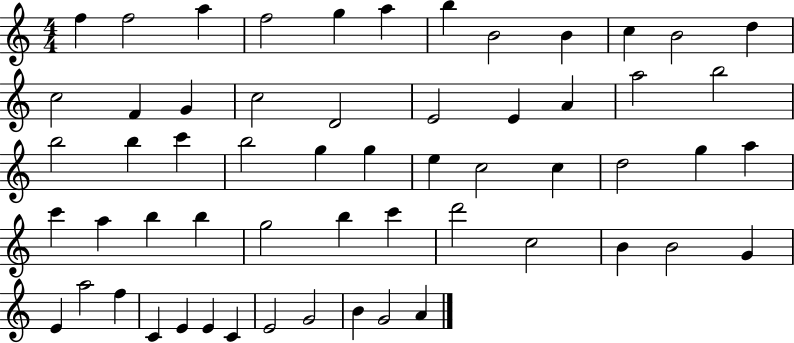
F5/q F5/h A5/q F5/h G5/q A5/q B5/q B4/h B4/q C5/q B4/h D5/q C5/h F4/q G4/q C5/h D4/h E4/h E4/q A4/q A5/h B5/h B5/h B5/q C6/q B5/h G5/q G5/q E5/q C5/h C5/q D5/h G5/q A5/q C6/q A5/q B5/q B5/q G5/h B5/q C6/q D6/h C5/h B4/q B4/h G4/q E4/q A5/h F5/q C4/q E4/q E4/q C4/q E4/h G4/h B4/q G4/h A4/q